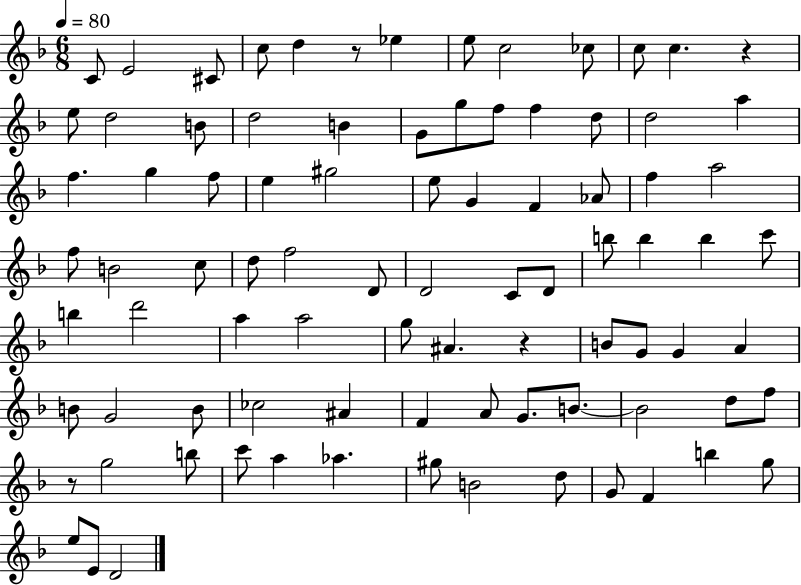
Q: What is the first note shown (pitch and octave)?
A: C4